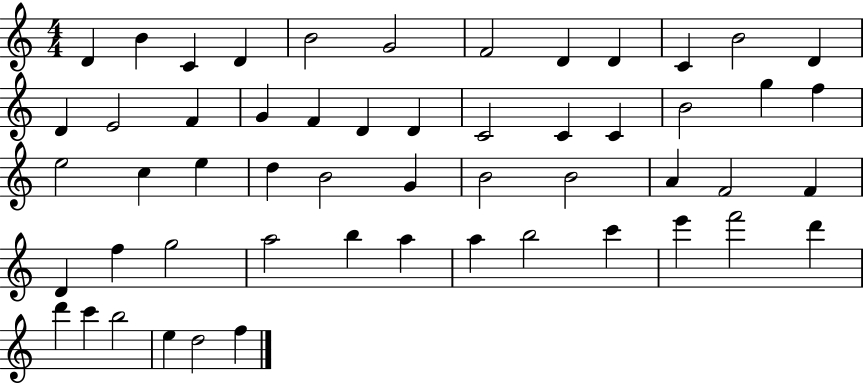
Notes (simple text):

D4/q B4/q C4/q D4/q B4/h G4/h F4/h D4/q D4/q C4/q B4/h D4/q D4/q E4/h F4/q G4/q F4/q D4/q D4/q C4/h C4/q C4/q B4/h G5/q F5/q E5/h C5/q E5/q D5/q B4/h G4/q B4/h B4/h A4/q F4/h F4/q D4/q F5/q G5/h A5/h B5/q A5/q A5/q B5/h C6/q E6/q F6/h D6/q D6/q C6/q B5/h E5/q D5/h F5/q